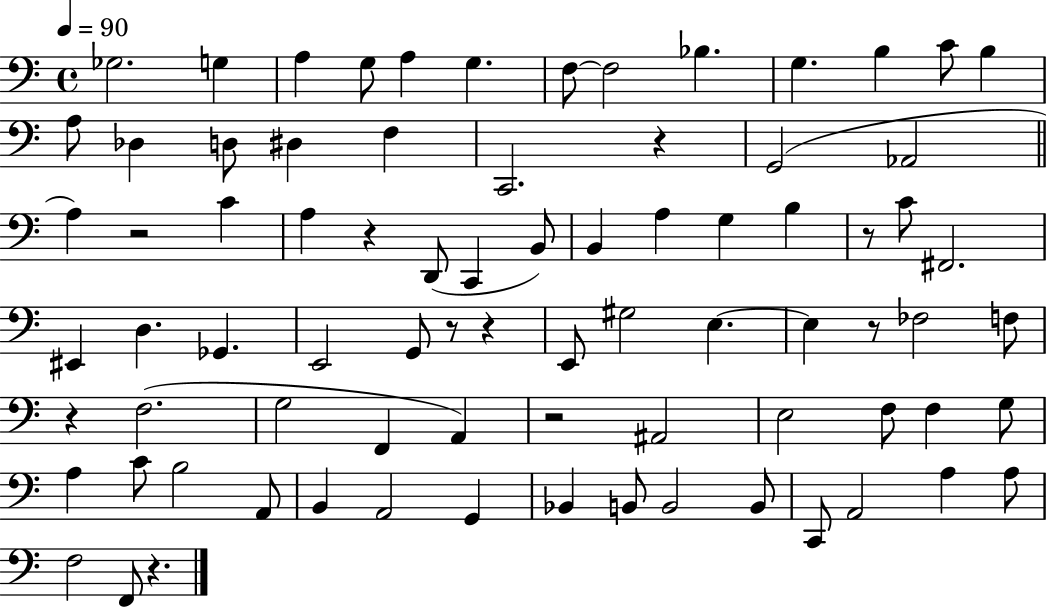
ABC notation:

X:1
T:
M:C
L:1/8
Q:1/4=90
K:C clef=bass
_G,6 =G,2 | A,2 G, A,2 G,3 | F,- F,4 _B,3 | G,3 B,2 C B,2 |
A, _D,2 =D, ^D,2 F,2 | C,,6 z2 | (G,,4 _A,,4 ||
K:C clef=bass
A,2) z4 C2 | A,2 z2 (D,, C,,2 B,,) | B,,2 A,2 G,2 B,2 | z C ^F,,6 |
^E,,2 D,3 _G,,3 | E,,4 G,, z z2 | E,, ^G,4 E,3- | E,2 z _F,4 =F, |
z2 (F,6 | G,4 F,,2 A,,2) | z4 ^A,,4 | E,4 F, F,2 G, |
A,2 C B,4 A,, | B,,2 A,,4 G,,2 | _B,,2 =B,, =B,,4 =B,, | C,, A,,4 A,2 A, |
F,4 F,, z3 |]